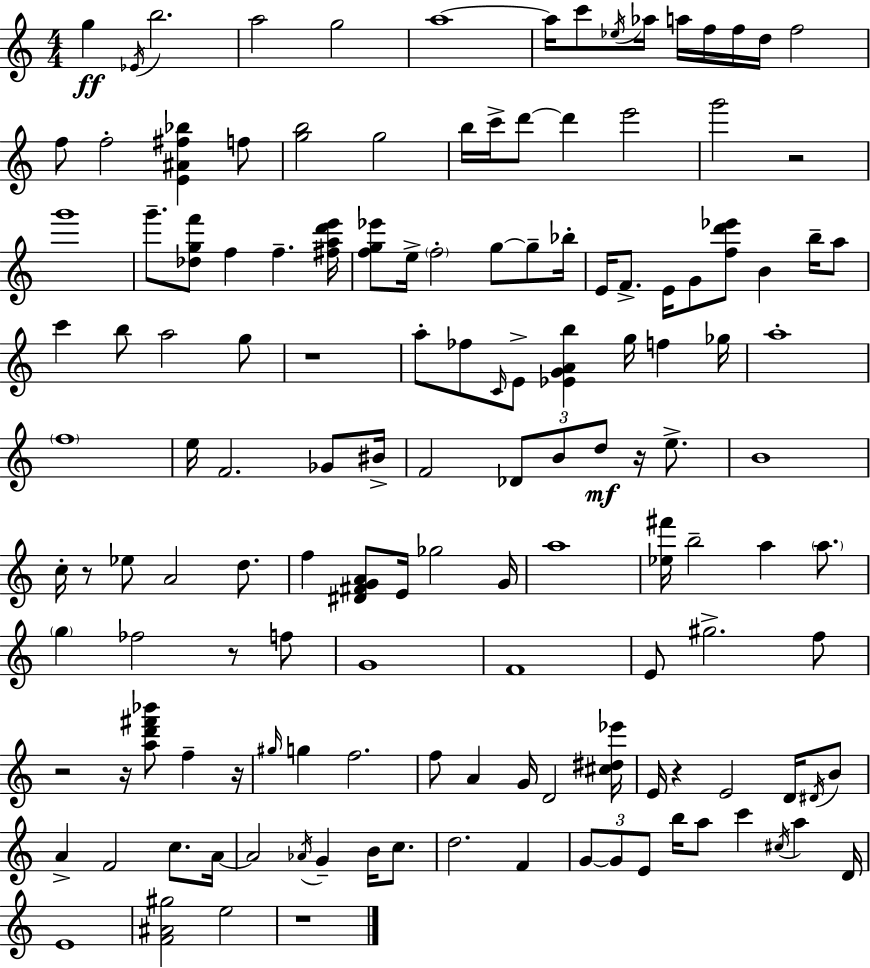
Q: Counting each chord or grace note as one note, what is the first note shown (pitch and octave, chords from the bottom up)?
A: G5